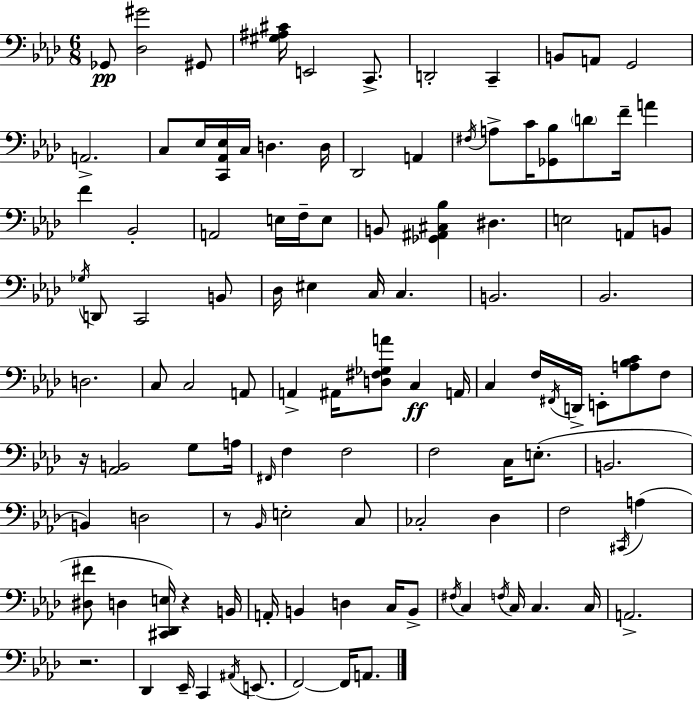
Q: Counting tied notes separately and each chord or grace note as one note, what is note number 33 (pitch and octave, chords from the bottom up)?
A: E3